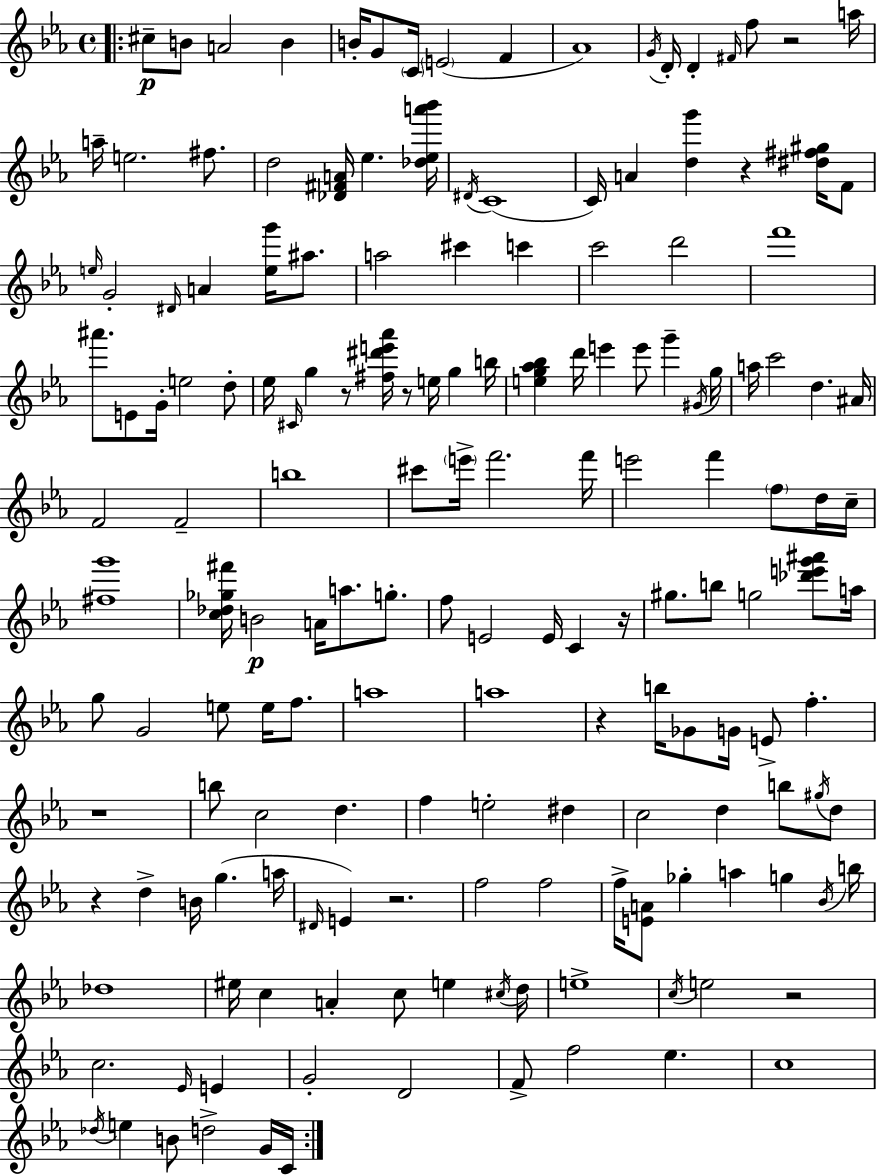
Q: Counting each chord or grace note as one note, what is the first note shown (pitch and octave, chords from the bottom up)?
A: C#5